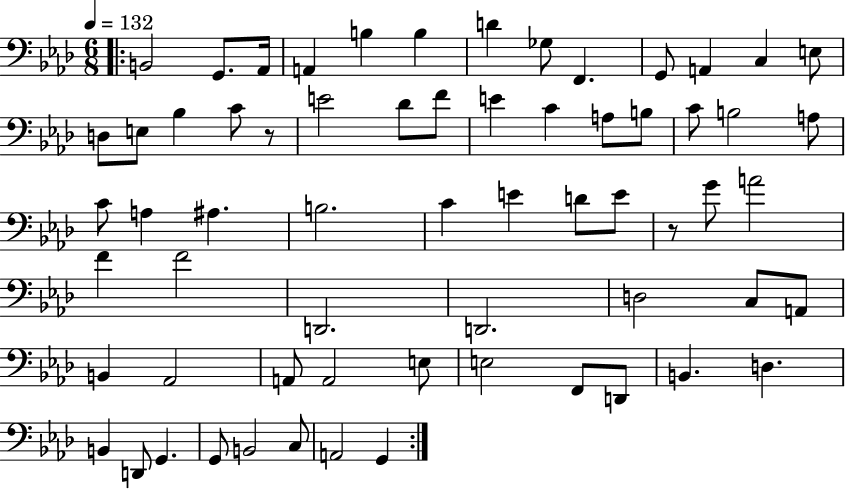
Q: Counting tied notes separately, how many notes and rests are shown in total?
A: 64